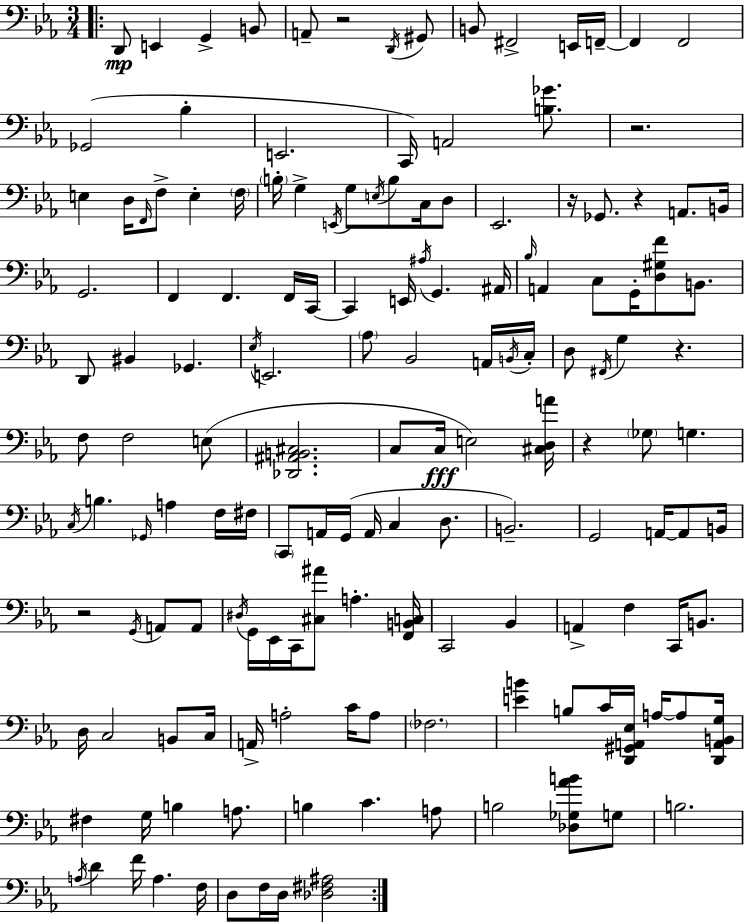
X:1
T:
M:3/4
L:1/8
K:Cm clef=bass
|: !mp!D,, =E,,2 !accent!G,,2 =B,, | !tenuto!=A,, z4 {/D,,/2} ^G,, | =B,, !accent!^F,,4 =E,,/2 !tenuto!=F,,/2- | F,,2 F,,4 |
(_G,,4 .B,2 | =E,,6 | C,,/2) =A,,4 [=B,_G]3/2 | z6 |
=E,2 D,/2 {F,,/2} !accent!F, .=E,2 F,/2 | .=B,/2 !accent!G,2 {/=E,,/2} G, {/=E,/2} =B, C,/2 D, | E,,6 | z/2 _G,,3/2 z2 =A,,3/2 =B,,/2 |
G,,6 | F,,2 F,,3 F,,/2 C,,/2- | C,,2 =E,,/2 {/^A,/2} G,,3 ^A,,/2 | {B,/2} =A,,2 C, .G,,/2 [D,^G,F] =B,,3/2 |
D,, ^B,,2 _G,,3 | {/E,/2} =E,,6 | A, B,,4 =A,,/2 {/=B,,/2} .C,/2 | D, {/^F,,/2} G,2 z3 |
F, F,4 (=E, | [_D,,^A,,=B,,^C,]6 | C, !fff!C,/2 =E,4) [^C,D,=A]/2 | z2 _G, =G,3 |
{/C,/2} =B,3 {_G,,/2} =A,2 F,/2 ^F,/2 | C,, =A,,/2 (G,,/2 =A,,/2 C,2 D,3/2 | !tenuto!=B,,6) | G,,4 =A,,/2- =A,, =B,,/2 |
z4 {/G,,/2} =A,, =A,, | {/^D,/2} G,,/2 E,,/2 C,,/2 [^C,^A] .=A,3 [F,,=B,,=C,]/2 | C,,4 B,,2 | !accent!=A,,2 F,2 C,,/2 =B,,3/2 |
D,/2 C,4 =B,, C,/2 | !accent!=A,,/2 .=A,4 C/2 =A, | _F,6 | [=E=B]2 =B, C/2 [D,,^G,,=A,,_E,]/2 =A,/2- =A, [D,,=A,,=B,,=G,]/2 |
^F,2 G,/2 =B,2 =A,3/2 | =B,2 C3 =A, | =B,4 [_D,_G,A=B] =G, | =B,6 |
{/=A,/2} D2 F/2 =A,3 F,/2 | D, F,/2 D,/2 [_D,^F,^A,]4 :|